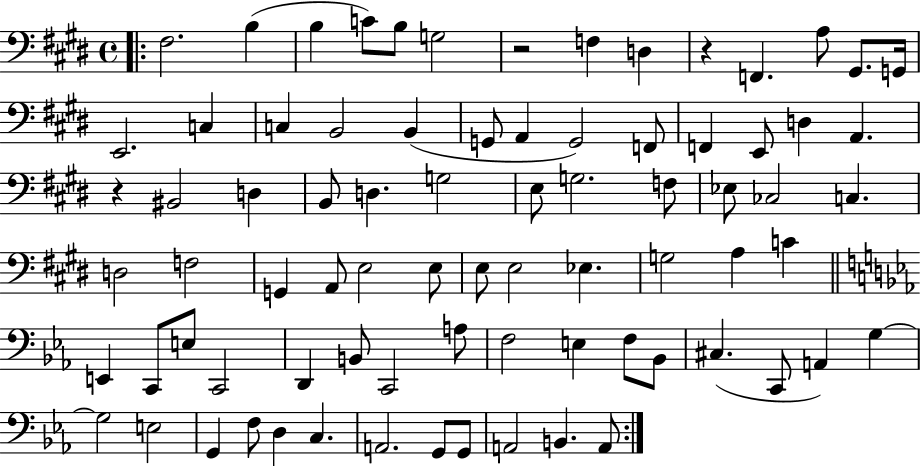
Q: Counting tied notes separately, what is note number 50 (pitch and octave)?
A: C2